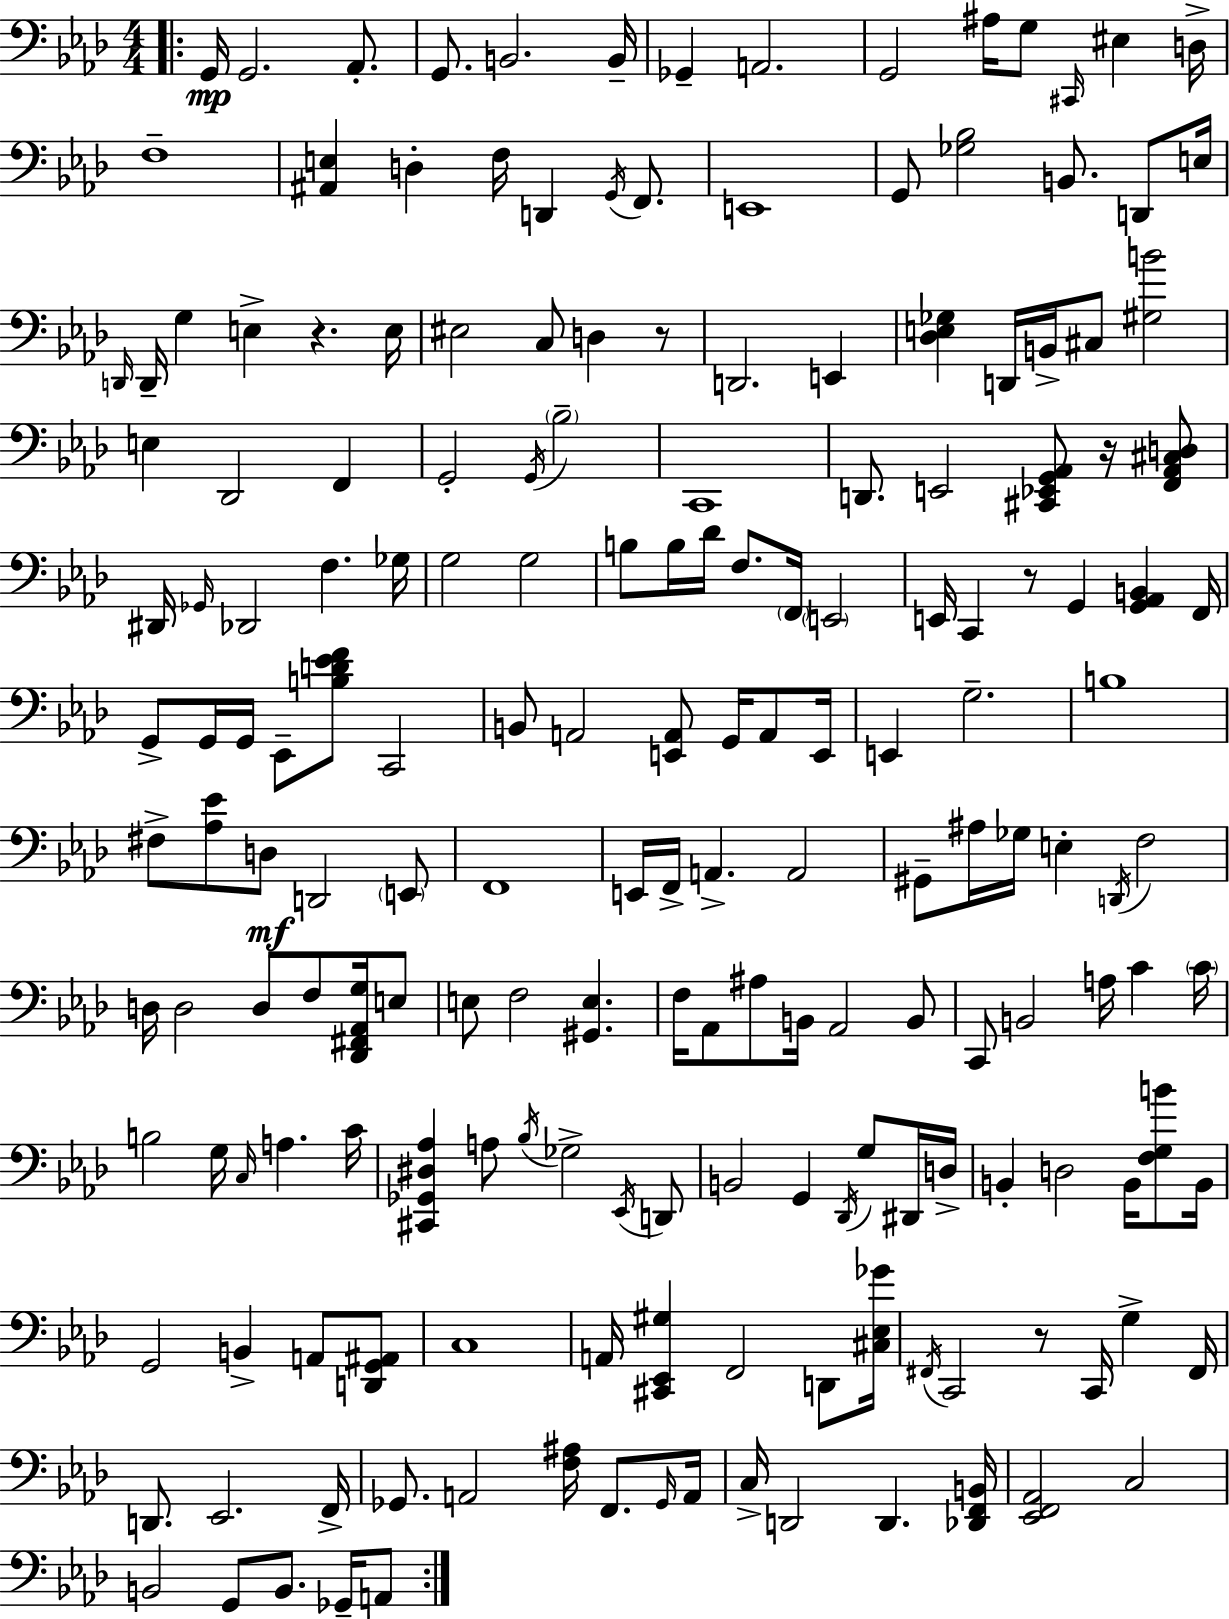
{
  \clef bass
  \numericTimeSignature
  \time 4/4
  \key aes \major
  \repeat volta 2 { \bar ".|:" g,16\mp g,2. aes,8.-. | g,8. b,2. b,16-- | ges,4-- a,2. | g,2 ais16 g8 \grace { cis,16 } eis4 d16-> | \break f1-- | <ais, e>4 d4-. f16 d,4 \acciaccatura { g,16 } f,8. | e,1 | g,8 <ges bes>2 b,8. d,8 e16 | \break \grace { d,16 } d,16-- g4 e4-> r4. e16 | eis2 c8 d4 r8 | d,2. e,4 | <des e ges>4 d,16 b,16-> cis8 <gis b'>2 | \break e4 des,2 f,4 | g,2-. \acciaccatura { g,16 } \parenthesize bes2-- | c,1 | d,8. e,2 <cis, ees, g, aes,>8 r16 <f, aes, cis d>8 | \break dis,16 \grace { ges,16 } des,2 f4. ges16 | g2 g2 | b8 b16 des'16 f8. \parenthesize f,16 \parenthesize e,2 | e,16 c,4 r8 g,4 <g, aes, b,>4 f,16 | \break g,8-> g,16 g,16 ees,8-- <b d' ees' f'>8 c,2 | b,8 a,2 <e, a,>8 g,16 a,8 e,16 | e,4 g2.-- | b1 | \break fis8-> <aes ees'>8 d8\mf d,2 \parenthesize e,8 | f,1 | e,16 f,16-> a,4.-> a,2 | gis,8-- ais16 ges16 e4-. \acciaccatura { d,16 } f2 | \break d16 d2 d8 f8 <des, fis, aes, g>16 e8 | e8 f2 <gis, e>4. | f16 aes,8 ais8 b,16 aes,2 b,8 | c,8 b,2 a16 c'4 \parenthesize c'16 | \break b2 g16 \grace { c16 } a4. c'16 | <cis, ges, dis aes>4 a8 \acciaccatura { bes16 } ges2-> \acciaccatura { ees,16 } d,8 | b,2 g,4 \acciaccatura { des,16 } g8 dis,16 d16-> | b,4-. d2 b,16 <f g b'>8 b,16 | \break g,2 b,4-> a,8 <d, g, ais,>8 | c1 | a,16 <cis, ees, gis>4 f,2 d,8 <cis ees ges'>16 | \acciaccatura { fis,16 } c,2 r8 c,16 g4-> fis,16 | \break d,8. ees,2. f,16-> | ges,8. a,2 <f ais>16 f,8. \grace { ges,16 } a,16 | c16-> d,2 d,4. <des, f, b,>16 | <ees, f, aes,>2 c2 | \break b,2 g,8 b,8. ges,16-- a,8 | }
}